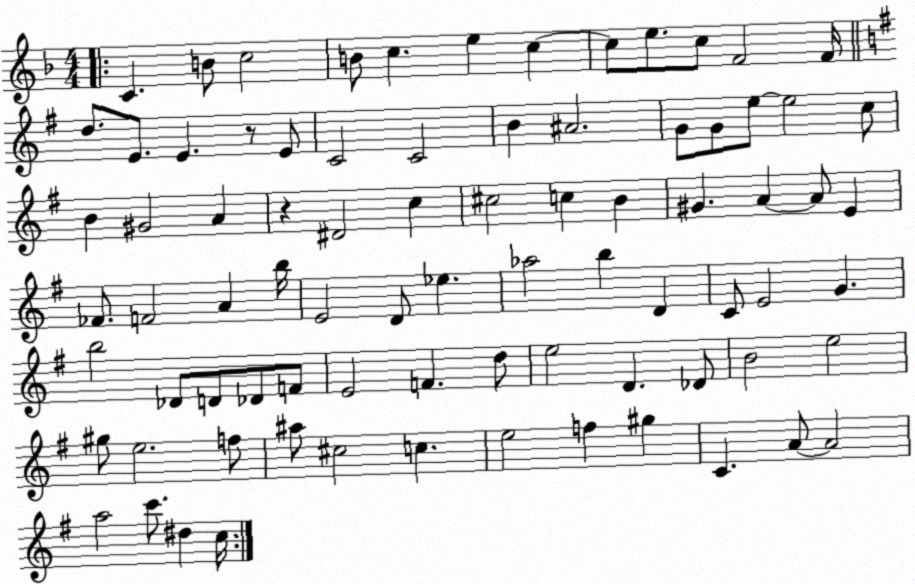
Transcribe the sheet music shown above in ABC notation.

X:1
T:
M:4/4
L:1/8
K:F
|: C3 =B c4 | =B c3 e2 c2- | c e3/2 c F4 F/2 ||
K:Em
d3/2 E3/2 E3 z E | C4 C4 | B2 ^A6 | G G e- e4 c |
B2 ^G4 A2 | z2 ^D4 c2 | ^c4 =c2 B2 | ^G3 A2- A E2 |
_F3/2 =F4 A2 b/2 | E4 D _e3 | _a4 b2 D2 | C E4 G3 |
b4 _D =D _D =F | E4 =F3 d | e4 D3 _D | B4 e4 |
^g e6 =f | ^a ^c4 =c3 | e4 =f2 ^g2 | C3 A- A4 |
a4 c'3/2 ^d2 c/2 :|